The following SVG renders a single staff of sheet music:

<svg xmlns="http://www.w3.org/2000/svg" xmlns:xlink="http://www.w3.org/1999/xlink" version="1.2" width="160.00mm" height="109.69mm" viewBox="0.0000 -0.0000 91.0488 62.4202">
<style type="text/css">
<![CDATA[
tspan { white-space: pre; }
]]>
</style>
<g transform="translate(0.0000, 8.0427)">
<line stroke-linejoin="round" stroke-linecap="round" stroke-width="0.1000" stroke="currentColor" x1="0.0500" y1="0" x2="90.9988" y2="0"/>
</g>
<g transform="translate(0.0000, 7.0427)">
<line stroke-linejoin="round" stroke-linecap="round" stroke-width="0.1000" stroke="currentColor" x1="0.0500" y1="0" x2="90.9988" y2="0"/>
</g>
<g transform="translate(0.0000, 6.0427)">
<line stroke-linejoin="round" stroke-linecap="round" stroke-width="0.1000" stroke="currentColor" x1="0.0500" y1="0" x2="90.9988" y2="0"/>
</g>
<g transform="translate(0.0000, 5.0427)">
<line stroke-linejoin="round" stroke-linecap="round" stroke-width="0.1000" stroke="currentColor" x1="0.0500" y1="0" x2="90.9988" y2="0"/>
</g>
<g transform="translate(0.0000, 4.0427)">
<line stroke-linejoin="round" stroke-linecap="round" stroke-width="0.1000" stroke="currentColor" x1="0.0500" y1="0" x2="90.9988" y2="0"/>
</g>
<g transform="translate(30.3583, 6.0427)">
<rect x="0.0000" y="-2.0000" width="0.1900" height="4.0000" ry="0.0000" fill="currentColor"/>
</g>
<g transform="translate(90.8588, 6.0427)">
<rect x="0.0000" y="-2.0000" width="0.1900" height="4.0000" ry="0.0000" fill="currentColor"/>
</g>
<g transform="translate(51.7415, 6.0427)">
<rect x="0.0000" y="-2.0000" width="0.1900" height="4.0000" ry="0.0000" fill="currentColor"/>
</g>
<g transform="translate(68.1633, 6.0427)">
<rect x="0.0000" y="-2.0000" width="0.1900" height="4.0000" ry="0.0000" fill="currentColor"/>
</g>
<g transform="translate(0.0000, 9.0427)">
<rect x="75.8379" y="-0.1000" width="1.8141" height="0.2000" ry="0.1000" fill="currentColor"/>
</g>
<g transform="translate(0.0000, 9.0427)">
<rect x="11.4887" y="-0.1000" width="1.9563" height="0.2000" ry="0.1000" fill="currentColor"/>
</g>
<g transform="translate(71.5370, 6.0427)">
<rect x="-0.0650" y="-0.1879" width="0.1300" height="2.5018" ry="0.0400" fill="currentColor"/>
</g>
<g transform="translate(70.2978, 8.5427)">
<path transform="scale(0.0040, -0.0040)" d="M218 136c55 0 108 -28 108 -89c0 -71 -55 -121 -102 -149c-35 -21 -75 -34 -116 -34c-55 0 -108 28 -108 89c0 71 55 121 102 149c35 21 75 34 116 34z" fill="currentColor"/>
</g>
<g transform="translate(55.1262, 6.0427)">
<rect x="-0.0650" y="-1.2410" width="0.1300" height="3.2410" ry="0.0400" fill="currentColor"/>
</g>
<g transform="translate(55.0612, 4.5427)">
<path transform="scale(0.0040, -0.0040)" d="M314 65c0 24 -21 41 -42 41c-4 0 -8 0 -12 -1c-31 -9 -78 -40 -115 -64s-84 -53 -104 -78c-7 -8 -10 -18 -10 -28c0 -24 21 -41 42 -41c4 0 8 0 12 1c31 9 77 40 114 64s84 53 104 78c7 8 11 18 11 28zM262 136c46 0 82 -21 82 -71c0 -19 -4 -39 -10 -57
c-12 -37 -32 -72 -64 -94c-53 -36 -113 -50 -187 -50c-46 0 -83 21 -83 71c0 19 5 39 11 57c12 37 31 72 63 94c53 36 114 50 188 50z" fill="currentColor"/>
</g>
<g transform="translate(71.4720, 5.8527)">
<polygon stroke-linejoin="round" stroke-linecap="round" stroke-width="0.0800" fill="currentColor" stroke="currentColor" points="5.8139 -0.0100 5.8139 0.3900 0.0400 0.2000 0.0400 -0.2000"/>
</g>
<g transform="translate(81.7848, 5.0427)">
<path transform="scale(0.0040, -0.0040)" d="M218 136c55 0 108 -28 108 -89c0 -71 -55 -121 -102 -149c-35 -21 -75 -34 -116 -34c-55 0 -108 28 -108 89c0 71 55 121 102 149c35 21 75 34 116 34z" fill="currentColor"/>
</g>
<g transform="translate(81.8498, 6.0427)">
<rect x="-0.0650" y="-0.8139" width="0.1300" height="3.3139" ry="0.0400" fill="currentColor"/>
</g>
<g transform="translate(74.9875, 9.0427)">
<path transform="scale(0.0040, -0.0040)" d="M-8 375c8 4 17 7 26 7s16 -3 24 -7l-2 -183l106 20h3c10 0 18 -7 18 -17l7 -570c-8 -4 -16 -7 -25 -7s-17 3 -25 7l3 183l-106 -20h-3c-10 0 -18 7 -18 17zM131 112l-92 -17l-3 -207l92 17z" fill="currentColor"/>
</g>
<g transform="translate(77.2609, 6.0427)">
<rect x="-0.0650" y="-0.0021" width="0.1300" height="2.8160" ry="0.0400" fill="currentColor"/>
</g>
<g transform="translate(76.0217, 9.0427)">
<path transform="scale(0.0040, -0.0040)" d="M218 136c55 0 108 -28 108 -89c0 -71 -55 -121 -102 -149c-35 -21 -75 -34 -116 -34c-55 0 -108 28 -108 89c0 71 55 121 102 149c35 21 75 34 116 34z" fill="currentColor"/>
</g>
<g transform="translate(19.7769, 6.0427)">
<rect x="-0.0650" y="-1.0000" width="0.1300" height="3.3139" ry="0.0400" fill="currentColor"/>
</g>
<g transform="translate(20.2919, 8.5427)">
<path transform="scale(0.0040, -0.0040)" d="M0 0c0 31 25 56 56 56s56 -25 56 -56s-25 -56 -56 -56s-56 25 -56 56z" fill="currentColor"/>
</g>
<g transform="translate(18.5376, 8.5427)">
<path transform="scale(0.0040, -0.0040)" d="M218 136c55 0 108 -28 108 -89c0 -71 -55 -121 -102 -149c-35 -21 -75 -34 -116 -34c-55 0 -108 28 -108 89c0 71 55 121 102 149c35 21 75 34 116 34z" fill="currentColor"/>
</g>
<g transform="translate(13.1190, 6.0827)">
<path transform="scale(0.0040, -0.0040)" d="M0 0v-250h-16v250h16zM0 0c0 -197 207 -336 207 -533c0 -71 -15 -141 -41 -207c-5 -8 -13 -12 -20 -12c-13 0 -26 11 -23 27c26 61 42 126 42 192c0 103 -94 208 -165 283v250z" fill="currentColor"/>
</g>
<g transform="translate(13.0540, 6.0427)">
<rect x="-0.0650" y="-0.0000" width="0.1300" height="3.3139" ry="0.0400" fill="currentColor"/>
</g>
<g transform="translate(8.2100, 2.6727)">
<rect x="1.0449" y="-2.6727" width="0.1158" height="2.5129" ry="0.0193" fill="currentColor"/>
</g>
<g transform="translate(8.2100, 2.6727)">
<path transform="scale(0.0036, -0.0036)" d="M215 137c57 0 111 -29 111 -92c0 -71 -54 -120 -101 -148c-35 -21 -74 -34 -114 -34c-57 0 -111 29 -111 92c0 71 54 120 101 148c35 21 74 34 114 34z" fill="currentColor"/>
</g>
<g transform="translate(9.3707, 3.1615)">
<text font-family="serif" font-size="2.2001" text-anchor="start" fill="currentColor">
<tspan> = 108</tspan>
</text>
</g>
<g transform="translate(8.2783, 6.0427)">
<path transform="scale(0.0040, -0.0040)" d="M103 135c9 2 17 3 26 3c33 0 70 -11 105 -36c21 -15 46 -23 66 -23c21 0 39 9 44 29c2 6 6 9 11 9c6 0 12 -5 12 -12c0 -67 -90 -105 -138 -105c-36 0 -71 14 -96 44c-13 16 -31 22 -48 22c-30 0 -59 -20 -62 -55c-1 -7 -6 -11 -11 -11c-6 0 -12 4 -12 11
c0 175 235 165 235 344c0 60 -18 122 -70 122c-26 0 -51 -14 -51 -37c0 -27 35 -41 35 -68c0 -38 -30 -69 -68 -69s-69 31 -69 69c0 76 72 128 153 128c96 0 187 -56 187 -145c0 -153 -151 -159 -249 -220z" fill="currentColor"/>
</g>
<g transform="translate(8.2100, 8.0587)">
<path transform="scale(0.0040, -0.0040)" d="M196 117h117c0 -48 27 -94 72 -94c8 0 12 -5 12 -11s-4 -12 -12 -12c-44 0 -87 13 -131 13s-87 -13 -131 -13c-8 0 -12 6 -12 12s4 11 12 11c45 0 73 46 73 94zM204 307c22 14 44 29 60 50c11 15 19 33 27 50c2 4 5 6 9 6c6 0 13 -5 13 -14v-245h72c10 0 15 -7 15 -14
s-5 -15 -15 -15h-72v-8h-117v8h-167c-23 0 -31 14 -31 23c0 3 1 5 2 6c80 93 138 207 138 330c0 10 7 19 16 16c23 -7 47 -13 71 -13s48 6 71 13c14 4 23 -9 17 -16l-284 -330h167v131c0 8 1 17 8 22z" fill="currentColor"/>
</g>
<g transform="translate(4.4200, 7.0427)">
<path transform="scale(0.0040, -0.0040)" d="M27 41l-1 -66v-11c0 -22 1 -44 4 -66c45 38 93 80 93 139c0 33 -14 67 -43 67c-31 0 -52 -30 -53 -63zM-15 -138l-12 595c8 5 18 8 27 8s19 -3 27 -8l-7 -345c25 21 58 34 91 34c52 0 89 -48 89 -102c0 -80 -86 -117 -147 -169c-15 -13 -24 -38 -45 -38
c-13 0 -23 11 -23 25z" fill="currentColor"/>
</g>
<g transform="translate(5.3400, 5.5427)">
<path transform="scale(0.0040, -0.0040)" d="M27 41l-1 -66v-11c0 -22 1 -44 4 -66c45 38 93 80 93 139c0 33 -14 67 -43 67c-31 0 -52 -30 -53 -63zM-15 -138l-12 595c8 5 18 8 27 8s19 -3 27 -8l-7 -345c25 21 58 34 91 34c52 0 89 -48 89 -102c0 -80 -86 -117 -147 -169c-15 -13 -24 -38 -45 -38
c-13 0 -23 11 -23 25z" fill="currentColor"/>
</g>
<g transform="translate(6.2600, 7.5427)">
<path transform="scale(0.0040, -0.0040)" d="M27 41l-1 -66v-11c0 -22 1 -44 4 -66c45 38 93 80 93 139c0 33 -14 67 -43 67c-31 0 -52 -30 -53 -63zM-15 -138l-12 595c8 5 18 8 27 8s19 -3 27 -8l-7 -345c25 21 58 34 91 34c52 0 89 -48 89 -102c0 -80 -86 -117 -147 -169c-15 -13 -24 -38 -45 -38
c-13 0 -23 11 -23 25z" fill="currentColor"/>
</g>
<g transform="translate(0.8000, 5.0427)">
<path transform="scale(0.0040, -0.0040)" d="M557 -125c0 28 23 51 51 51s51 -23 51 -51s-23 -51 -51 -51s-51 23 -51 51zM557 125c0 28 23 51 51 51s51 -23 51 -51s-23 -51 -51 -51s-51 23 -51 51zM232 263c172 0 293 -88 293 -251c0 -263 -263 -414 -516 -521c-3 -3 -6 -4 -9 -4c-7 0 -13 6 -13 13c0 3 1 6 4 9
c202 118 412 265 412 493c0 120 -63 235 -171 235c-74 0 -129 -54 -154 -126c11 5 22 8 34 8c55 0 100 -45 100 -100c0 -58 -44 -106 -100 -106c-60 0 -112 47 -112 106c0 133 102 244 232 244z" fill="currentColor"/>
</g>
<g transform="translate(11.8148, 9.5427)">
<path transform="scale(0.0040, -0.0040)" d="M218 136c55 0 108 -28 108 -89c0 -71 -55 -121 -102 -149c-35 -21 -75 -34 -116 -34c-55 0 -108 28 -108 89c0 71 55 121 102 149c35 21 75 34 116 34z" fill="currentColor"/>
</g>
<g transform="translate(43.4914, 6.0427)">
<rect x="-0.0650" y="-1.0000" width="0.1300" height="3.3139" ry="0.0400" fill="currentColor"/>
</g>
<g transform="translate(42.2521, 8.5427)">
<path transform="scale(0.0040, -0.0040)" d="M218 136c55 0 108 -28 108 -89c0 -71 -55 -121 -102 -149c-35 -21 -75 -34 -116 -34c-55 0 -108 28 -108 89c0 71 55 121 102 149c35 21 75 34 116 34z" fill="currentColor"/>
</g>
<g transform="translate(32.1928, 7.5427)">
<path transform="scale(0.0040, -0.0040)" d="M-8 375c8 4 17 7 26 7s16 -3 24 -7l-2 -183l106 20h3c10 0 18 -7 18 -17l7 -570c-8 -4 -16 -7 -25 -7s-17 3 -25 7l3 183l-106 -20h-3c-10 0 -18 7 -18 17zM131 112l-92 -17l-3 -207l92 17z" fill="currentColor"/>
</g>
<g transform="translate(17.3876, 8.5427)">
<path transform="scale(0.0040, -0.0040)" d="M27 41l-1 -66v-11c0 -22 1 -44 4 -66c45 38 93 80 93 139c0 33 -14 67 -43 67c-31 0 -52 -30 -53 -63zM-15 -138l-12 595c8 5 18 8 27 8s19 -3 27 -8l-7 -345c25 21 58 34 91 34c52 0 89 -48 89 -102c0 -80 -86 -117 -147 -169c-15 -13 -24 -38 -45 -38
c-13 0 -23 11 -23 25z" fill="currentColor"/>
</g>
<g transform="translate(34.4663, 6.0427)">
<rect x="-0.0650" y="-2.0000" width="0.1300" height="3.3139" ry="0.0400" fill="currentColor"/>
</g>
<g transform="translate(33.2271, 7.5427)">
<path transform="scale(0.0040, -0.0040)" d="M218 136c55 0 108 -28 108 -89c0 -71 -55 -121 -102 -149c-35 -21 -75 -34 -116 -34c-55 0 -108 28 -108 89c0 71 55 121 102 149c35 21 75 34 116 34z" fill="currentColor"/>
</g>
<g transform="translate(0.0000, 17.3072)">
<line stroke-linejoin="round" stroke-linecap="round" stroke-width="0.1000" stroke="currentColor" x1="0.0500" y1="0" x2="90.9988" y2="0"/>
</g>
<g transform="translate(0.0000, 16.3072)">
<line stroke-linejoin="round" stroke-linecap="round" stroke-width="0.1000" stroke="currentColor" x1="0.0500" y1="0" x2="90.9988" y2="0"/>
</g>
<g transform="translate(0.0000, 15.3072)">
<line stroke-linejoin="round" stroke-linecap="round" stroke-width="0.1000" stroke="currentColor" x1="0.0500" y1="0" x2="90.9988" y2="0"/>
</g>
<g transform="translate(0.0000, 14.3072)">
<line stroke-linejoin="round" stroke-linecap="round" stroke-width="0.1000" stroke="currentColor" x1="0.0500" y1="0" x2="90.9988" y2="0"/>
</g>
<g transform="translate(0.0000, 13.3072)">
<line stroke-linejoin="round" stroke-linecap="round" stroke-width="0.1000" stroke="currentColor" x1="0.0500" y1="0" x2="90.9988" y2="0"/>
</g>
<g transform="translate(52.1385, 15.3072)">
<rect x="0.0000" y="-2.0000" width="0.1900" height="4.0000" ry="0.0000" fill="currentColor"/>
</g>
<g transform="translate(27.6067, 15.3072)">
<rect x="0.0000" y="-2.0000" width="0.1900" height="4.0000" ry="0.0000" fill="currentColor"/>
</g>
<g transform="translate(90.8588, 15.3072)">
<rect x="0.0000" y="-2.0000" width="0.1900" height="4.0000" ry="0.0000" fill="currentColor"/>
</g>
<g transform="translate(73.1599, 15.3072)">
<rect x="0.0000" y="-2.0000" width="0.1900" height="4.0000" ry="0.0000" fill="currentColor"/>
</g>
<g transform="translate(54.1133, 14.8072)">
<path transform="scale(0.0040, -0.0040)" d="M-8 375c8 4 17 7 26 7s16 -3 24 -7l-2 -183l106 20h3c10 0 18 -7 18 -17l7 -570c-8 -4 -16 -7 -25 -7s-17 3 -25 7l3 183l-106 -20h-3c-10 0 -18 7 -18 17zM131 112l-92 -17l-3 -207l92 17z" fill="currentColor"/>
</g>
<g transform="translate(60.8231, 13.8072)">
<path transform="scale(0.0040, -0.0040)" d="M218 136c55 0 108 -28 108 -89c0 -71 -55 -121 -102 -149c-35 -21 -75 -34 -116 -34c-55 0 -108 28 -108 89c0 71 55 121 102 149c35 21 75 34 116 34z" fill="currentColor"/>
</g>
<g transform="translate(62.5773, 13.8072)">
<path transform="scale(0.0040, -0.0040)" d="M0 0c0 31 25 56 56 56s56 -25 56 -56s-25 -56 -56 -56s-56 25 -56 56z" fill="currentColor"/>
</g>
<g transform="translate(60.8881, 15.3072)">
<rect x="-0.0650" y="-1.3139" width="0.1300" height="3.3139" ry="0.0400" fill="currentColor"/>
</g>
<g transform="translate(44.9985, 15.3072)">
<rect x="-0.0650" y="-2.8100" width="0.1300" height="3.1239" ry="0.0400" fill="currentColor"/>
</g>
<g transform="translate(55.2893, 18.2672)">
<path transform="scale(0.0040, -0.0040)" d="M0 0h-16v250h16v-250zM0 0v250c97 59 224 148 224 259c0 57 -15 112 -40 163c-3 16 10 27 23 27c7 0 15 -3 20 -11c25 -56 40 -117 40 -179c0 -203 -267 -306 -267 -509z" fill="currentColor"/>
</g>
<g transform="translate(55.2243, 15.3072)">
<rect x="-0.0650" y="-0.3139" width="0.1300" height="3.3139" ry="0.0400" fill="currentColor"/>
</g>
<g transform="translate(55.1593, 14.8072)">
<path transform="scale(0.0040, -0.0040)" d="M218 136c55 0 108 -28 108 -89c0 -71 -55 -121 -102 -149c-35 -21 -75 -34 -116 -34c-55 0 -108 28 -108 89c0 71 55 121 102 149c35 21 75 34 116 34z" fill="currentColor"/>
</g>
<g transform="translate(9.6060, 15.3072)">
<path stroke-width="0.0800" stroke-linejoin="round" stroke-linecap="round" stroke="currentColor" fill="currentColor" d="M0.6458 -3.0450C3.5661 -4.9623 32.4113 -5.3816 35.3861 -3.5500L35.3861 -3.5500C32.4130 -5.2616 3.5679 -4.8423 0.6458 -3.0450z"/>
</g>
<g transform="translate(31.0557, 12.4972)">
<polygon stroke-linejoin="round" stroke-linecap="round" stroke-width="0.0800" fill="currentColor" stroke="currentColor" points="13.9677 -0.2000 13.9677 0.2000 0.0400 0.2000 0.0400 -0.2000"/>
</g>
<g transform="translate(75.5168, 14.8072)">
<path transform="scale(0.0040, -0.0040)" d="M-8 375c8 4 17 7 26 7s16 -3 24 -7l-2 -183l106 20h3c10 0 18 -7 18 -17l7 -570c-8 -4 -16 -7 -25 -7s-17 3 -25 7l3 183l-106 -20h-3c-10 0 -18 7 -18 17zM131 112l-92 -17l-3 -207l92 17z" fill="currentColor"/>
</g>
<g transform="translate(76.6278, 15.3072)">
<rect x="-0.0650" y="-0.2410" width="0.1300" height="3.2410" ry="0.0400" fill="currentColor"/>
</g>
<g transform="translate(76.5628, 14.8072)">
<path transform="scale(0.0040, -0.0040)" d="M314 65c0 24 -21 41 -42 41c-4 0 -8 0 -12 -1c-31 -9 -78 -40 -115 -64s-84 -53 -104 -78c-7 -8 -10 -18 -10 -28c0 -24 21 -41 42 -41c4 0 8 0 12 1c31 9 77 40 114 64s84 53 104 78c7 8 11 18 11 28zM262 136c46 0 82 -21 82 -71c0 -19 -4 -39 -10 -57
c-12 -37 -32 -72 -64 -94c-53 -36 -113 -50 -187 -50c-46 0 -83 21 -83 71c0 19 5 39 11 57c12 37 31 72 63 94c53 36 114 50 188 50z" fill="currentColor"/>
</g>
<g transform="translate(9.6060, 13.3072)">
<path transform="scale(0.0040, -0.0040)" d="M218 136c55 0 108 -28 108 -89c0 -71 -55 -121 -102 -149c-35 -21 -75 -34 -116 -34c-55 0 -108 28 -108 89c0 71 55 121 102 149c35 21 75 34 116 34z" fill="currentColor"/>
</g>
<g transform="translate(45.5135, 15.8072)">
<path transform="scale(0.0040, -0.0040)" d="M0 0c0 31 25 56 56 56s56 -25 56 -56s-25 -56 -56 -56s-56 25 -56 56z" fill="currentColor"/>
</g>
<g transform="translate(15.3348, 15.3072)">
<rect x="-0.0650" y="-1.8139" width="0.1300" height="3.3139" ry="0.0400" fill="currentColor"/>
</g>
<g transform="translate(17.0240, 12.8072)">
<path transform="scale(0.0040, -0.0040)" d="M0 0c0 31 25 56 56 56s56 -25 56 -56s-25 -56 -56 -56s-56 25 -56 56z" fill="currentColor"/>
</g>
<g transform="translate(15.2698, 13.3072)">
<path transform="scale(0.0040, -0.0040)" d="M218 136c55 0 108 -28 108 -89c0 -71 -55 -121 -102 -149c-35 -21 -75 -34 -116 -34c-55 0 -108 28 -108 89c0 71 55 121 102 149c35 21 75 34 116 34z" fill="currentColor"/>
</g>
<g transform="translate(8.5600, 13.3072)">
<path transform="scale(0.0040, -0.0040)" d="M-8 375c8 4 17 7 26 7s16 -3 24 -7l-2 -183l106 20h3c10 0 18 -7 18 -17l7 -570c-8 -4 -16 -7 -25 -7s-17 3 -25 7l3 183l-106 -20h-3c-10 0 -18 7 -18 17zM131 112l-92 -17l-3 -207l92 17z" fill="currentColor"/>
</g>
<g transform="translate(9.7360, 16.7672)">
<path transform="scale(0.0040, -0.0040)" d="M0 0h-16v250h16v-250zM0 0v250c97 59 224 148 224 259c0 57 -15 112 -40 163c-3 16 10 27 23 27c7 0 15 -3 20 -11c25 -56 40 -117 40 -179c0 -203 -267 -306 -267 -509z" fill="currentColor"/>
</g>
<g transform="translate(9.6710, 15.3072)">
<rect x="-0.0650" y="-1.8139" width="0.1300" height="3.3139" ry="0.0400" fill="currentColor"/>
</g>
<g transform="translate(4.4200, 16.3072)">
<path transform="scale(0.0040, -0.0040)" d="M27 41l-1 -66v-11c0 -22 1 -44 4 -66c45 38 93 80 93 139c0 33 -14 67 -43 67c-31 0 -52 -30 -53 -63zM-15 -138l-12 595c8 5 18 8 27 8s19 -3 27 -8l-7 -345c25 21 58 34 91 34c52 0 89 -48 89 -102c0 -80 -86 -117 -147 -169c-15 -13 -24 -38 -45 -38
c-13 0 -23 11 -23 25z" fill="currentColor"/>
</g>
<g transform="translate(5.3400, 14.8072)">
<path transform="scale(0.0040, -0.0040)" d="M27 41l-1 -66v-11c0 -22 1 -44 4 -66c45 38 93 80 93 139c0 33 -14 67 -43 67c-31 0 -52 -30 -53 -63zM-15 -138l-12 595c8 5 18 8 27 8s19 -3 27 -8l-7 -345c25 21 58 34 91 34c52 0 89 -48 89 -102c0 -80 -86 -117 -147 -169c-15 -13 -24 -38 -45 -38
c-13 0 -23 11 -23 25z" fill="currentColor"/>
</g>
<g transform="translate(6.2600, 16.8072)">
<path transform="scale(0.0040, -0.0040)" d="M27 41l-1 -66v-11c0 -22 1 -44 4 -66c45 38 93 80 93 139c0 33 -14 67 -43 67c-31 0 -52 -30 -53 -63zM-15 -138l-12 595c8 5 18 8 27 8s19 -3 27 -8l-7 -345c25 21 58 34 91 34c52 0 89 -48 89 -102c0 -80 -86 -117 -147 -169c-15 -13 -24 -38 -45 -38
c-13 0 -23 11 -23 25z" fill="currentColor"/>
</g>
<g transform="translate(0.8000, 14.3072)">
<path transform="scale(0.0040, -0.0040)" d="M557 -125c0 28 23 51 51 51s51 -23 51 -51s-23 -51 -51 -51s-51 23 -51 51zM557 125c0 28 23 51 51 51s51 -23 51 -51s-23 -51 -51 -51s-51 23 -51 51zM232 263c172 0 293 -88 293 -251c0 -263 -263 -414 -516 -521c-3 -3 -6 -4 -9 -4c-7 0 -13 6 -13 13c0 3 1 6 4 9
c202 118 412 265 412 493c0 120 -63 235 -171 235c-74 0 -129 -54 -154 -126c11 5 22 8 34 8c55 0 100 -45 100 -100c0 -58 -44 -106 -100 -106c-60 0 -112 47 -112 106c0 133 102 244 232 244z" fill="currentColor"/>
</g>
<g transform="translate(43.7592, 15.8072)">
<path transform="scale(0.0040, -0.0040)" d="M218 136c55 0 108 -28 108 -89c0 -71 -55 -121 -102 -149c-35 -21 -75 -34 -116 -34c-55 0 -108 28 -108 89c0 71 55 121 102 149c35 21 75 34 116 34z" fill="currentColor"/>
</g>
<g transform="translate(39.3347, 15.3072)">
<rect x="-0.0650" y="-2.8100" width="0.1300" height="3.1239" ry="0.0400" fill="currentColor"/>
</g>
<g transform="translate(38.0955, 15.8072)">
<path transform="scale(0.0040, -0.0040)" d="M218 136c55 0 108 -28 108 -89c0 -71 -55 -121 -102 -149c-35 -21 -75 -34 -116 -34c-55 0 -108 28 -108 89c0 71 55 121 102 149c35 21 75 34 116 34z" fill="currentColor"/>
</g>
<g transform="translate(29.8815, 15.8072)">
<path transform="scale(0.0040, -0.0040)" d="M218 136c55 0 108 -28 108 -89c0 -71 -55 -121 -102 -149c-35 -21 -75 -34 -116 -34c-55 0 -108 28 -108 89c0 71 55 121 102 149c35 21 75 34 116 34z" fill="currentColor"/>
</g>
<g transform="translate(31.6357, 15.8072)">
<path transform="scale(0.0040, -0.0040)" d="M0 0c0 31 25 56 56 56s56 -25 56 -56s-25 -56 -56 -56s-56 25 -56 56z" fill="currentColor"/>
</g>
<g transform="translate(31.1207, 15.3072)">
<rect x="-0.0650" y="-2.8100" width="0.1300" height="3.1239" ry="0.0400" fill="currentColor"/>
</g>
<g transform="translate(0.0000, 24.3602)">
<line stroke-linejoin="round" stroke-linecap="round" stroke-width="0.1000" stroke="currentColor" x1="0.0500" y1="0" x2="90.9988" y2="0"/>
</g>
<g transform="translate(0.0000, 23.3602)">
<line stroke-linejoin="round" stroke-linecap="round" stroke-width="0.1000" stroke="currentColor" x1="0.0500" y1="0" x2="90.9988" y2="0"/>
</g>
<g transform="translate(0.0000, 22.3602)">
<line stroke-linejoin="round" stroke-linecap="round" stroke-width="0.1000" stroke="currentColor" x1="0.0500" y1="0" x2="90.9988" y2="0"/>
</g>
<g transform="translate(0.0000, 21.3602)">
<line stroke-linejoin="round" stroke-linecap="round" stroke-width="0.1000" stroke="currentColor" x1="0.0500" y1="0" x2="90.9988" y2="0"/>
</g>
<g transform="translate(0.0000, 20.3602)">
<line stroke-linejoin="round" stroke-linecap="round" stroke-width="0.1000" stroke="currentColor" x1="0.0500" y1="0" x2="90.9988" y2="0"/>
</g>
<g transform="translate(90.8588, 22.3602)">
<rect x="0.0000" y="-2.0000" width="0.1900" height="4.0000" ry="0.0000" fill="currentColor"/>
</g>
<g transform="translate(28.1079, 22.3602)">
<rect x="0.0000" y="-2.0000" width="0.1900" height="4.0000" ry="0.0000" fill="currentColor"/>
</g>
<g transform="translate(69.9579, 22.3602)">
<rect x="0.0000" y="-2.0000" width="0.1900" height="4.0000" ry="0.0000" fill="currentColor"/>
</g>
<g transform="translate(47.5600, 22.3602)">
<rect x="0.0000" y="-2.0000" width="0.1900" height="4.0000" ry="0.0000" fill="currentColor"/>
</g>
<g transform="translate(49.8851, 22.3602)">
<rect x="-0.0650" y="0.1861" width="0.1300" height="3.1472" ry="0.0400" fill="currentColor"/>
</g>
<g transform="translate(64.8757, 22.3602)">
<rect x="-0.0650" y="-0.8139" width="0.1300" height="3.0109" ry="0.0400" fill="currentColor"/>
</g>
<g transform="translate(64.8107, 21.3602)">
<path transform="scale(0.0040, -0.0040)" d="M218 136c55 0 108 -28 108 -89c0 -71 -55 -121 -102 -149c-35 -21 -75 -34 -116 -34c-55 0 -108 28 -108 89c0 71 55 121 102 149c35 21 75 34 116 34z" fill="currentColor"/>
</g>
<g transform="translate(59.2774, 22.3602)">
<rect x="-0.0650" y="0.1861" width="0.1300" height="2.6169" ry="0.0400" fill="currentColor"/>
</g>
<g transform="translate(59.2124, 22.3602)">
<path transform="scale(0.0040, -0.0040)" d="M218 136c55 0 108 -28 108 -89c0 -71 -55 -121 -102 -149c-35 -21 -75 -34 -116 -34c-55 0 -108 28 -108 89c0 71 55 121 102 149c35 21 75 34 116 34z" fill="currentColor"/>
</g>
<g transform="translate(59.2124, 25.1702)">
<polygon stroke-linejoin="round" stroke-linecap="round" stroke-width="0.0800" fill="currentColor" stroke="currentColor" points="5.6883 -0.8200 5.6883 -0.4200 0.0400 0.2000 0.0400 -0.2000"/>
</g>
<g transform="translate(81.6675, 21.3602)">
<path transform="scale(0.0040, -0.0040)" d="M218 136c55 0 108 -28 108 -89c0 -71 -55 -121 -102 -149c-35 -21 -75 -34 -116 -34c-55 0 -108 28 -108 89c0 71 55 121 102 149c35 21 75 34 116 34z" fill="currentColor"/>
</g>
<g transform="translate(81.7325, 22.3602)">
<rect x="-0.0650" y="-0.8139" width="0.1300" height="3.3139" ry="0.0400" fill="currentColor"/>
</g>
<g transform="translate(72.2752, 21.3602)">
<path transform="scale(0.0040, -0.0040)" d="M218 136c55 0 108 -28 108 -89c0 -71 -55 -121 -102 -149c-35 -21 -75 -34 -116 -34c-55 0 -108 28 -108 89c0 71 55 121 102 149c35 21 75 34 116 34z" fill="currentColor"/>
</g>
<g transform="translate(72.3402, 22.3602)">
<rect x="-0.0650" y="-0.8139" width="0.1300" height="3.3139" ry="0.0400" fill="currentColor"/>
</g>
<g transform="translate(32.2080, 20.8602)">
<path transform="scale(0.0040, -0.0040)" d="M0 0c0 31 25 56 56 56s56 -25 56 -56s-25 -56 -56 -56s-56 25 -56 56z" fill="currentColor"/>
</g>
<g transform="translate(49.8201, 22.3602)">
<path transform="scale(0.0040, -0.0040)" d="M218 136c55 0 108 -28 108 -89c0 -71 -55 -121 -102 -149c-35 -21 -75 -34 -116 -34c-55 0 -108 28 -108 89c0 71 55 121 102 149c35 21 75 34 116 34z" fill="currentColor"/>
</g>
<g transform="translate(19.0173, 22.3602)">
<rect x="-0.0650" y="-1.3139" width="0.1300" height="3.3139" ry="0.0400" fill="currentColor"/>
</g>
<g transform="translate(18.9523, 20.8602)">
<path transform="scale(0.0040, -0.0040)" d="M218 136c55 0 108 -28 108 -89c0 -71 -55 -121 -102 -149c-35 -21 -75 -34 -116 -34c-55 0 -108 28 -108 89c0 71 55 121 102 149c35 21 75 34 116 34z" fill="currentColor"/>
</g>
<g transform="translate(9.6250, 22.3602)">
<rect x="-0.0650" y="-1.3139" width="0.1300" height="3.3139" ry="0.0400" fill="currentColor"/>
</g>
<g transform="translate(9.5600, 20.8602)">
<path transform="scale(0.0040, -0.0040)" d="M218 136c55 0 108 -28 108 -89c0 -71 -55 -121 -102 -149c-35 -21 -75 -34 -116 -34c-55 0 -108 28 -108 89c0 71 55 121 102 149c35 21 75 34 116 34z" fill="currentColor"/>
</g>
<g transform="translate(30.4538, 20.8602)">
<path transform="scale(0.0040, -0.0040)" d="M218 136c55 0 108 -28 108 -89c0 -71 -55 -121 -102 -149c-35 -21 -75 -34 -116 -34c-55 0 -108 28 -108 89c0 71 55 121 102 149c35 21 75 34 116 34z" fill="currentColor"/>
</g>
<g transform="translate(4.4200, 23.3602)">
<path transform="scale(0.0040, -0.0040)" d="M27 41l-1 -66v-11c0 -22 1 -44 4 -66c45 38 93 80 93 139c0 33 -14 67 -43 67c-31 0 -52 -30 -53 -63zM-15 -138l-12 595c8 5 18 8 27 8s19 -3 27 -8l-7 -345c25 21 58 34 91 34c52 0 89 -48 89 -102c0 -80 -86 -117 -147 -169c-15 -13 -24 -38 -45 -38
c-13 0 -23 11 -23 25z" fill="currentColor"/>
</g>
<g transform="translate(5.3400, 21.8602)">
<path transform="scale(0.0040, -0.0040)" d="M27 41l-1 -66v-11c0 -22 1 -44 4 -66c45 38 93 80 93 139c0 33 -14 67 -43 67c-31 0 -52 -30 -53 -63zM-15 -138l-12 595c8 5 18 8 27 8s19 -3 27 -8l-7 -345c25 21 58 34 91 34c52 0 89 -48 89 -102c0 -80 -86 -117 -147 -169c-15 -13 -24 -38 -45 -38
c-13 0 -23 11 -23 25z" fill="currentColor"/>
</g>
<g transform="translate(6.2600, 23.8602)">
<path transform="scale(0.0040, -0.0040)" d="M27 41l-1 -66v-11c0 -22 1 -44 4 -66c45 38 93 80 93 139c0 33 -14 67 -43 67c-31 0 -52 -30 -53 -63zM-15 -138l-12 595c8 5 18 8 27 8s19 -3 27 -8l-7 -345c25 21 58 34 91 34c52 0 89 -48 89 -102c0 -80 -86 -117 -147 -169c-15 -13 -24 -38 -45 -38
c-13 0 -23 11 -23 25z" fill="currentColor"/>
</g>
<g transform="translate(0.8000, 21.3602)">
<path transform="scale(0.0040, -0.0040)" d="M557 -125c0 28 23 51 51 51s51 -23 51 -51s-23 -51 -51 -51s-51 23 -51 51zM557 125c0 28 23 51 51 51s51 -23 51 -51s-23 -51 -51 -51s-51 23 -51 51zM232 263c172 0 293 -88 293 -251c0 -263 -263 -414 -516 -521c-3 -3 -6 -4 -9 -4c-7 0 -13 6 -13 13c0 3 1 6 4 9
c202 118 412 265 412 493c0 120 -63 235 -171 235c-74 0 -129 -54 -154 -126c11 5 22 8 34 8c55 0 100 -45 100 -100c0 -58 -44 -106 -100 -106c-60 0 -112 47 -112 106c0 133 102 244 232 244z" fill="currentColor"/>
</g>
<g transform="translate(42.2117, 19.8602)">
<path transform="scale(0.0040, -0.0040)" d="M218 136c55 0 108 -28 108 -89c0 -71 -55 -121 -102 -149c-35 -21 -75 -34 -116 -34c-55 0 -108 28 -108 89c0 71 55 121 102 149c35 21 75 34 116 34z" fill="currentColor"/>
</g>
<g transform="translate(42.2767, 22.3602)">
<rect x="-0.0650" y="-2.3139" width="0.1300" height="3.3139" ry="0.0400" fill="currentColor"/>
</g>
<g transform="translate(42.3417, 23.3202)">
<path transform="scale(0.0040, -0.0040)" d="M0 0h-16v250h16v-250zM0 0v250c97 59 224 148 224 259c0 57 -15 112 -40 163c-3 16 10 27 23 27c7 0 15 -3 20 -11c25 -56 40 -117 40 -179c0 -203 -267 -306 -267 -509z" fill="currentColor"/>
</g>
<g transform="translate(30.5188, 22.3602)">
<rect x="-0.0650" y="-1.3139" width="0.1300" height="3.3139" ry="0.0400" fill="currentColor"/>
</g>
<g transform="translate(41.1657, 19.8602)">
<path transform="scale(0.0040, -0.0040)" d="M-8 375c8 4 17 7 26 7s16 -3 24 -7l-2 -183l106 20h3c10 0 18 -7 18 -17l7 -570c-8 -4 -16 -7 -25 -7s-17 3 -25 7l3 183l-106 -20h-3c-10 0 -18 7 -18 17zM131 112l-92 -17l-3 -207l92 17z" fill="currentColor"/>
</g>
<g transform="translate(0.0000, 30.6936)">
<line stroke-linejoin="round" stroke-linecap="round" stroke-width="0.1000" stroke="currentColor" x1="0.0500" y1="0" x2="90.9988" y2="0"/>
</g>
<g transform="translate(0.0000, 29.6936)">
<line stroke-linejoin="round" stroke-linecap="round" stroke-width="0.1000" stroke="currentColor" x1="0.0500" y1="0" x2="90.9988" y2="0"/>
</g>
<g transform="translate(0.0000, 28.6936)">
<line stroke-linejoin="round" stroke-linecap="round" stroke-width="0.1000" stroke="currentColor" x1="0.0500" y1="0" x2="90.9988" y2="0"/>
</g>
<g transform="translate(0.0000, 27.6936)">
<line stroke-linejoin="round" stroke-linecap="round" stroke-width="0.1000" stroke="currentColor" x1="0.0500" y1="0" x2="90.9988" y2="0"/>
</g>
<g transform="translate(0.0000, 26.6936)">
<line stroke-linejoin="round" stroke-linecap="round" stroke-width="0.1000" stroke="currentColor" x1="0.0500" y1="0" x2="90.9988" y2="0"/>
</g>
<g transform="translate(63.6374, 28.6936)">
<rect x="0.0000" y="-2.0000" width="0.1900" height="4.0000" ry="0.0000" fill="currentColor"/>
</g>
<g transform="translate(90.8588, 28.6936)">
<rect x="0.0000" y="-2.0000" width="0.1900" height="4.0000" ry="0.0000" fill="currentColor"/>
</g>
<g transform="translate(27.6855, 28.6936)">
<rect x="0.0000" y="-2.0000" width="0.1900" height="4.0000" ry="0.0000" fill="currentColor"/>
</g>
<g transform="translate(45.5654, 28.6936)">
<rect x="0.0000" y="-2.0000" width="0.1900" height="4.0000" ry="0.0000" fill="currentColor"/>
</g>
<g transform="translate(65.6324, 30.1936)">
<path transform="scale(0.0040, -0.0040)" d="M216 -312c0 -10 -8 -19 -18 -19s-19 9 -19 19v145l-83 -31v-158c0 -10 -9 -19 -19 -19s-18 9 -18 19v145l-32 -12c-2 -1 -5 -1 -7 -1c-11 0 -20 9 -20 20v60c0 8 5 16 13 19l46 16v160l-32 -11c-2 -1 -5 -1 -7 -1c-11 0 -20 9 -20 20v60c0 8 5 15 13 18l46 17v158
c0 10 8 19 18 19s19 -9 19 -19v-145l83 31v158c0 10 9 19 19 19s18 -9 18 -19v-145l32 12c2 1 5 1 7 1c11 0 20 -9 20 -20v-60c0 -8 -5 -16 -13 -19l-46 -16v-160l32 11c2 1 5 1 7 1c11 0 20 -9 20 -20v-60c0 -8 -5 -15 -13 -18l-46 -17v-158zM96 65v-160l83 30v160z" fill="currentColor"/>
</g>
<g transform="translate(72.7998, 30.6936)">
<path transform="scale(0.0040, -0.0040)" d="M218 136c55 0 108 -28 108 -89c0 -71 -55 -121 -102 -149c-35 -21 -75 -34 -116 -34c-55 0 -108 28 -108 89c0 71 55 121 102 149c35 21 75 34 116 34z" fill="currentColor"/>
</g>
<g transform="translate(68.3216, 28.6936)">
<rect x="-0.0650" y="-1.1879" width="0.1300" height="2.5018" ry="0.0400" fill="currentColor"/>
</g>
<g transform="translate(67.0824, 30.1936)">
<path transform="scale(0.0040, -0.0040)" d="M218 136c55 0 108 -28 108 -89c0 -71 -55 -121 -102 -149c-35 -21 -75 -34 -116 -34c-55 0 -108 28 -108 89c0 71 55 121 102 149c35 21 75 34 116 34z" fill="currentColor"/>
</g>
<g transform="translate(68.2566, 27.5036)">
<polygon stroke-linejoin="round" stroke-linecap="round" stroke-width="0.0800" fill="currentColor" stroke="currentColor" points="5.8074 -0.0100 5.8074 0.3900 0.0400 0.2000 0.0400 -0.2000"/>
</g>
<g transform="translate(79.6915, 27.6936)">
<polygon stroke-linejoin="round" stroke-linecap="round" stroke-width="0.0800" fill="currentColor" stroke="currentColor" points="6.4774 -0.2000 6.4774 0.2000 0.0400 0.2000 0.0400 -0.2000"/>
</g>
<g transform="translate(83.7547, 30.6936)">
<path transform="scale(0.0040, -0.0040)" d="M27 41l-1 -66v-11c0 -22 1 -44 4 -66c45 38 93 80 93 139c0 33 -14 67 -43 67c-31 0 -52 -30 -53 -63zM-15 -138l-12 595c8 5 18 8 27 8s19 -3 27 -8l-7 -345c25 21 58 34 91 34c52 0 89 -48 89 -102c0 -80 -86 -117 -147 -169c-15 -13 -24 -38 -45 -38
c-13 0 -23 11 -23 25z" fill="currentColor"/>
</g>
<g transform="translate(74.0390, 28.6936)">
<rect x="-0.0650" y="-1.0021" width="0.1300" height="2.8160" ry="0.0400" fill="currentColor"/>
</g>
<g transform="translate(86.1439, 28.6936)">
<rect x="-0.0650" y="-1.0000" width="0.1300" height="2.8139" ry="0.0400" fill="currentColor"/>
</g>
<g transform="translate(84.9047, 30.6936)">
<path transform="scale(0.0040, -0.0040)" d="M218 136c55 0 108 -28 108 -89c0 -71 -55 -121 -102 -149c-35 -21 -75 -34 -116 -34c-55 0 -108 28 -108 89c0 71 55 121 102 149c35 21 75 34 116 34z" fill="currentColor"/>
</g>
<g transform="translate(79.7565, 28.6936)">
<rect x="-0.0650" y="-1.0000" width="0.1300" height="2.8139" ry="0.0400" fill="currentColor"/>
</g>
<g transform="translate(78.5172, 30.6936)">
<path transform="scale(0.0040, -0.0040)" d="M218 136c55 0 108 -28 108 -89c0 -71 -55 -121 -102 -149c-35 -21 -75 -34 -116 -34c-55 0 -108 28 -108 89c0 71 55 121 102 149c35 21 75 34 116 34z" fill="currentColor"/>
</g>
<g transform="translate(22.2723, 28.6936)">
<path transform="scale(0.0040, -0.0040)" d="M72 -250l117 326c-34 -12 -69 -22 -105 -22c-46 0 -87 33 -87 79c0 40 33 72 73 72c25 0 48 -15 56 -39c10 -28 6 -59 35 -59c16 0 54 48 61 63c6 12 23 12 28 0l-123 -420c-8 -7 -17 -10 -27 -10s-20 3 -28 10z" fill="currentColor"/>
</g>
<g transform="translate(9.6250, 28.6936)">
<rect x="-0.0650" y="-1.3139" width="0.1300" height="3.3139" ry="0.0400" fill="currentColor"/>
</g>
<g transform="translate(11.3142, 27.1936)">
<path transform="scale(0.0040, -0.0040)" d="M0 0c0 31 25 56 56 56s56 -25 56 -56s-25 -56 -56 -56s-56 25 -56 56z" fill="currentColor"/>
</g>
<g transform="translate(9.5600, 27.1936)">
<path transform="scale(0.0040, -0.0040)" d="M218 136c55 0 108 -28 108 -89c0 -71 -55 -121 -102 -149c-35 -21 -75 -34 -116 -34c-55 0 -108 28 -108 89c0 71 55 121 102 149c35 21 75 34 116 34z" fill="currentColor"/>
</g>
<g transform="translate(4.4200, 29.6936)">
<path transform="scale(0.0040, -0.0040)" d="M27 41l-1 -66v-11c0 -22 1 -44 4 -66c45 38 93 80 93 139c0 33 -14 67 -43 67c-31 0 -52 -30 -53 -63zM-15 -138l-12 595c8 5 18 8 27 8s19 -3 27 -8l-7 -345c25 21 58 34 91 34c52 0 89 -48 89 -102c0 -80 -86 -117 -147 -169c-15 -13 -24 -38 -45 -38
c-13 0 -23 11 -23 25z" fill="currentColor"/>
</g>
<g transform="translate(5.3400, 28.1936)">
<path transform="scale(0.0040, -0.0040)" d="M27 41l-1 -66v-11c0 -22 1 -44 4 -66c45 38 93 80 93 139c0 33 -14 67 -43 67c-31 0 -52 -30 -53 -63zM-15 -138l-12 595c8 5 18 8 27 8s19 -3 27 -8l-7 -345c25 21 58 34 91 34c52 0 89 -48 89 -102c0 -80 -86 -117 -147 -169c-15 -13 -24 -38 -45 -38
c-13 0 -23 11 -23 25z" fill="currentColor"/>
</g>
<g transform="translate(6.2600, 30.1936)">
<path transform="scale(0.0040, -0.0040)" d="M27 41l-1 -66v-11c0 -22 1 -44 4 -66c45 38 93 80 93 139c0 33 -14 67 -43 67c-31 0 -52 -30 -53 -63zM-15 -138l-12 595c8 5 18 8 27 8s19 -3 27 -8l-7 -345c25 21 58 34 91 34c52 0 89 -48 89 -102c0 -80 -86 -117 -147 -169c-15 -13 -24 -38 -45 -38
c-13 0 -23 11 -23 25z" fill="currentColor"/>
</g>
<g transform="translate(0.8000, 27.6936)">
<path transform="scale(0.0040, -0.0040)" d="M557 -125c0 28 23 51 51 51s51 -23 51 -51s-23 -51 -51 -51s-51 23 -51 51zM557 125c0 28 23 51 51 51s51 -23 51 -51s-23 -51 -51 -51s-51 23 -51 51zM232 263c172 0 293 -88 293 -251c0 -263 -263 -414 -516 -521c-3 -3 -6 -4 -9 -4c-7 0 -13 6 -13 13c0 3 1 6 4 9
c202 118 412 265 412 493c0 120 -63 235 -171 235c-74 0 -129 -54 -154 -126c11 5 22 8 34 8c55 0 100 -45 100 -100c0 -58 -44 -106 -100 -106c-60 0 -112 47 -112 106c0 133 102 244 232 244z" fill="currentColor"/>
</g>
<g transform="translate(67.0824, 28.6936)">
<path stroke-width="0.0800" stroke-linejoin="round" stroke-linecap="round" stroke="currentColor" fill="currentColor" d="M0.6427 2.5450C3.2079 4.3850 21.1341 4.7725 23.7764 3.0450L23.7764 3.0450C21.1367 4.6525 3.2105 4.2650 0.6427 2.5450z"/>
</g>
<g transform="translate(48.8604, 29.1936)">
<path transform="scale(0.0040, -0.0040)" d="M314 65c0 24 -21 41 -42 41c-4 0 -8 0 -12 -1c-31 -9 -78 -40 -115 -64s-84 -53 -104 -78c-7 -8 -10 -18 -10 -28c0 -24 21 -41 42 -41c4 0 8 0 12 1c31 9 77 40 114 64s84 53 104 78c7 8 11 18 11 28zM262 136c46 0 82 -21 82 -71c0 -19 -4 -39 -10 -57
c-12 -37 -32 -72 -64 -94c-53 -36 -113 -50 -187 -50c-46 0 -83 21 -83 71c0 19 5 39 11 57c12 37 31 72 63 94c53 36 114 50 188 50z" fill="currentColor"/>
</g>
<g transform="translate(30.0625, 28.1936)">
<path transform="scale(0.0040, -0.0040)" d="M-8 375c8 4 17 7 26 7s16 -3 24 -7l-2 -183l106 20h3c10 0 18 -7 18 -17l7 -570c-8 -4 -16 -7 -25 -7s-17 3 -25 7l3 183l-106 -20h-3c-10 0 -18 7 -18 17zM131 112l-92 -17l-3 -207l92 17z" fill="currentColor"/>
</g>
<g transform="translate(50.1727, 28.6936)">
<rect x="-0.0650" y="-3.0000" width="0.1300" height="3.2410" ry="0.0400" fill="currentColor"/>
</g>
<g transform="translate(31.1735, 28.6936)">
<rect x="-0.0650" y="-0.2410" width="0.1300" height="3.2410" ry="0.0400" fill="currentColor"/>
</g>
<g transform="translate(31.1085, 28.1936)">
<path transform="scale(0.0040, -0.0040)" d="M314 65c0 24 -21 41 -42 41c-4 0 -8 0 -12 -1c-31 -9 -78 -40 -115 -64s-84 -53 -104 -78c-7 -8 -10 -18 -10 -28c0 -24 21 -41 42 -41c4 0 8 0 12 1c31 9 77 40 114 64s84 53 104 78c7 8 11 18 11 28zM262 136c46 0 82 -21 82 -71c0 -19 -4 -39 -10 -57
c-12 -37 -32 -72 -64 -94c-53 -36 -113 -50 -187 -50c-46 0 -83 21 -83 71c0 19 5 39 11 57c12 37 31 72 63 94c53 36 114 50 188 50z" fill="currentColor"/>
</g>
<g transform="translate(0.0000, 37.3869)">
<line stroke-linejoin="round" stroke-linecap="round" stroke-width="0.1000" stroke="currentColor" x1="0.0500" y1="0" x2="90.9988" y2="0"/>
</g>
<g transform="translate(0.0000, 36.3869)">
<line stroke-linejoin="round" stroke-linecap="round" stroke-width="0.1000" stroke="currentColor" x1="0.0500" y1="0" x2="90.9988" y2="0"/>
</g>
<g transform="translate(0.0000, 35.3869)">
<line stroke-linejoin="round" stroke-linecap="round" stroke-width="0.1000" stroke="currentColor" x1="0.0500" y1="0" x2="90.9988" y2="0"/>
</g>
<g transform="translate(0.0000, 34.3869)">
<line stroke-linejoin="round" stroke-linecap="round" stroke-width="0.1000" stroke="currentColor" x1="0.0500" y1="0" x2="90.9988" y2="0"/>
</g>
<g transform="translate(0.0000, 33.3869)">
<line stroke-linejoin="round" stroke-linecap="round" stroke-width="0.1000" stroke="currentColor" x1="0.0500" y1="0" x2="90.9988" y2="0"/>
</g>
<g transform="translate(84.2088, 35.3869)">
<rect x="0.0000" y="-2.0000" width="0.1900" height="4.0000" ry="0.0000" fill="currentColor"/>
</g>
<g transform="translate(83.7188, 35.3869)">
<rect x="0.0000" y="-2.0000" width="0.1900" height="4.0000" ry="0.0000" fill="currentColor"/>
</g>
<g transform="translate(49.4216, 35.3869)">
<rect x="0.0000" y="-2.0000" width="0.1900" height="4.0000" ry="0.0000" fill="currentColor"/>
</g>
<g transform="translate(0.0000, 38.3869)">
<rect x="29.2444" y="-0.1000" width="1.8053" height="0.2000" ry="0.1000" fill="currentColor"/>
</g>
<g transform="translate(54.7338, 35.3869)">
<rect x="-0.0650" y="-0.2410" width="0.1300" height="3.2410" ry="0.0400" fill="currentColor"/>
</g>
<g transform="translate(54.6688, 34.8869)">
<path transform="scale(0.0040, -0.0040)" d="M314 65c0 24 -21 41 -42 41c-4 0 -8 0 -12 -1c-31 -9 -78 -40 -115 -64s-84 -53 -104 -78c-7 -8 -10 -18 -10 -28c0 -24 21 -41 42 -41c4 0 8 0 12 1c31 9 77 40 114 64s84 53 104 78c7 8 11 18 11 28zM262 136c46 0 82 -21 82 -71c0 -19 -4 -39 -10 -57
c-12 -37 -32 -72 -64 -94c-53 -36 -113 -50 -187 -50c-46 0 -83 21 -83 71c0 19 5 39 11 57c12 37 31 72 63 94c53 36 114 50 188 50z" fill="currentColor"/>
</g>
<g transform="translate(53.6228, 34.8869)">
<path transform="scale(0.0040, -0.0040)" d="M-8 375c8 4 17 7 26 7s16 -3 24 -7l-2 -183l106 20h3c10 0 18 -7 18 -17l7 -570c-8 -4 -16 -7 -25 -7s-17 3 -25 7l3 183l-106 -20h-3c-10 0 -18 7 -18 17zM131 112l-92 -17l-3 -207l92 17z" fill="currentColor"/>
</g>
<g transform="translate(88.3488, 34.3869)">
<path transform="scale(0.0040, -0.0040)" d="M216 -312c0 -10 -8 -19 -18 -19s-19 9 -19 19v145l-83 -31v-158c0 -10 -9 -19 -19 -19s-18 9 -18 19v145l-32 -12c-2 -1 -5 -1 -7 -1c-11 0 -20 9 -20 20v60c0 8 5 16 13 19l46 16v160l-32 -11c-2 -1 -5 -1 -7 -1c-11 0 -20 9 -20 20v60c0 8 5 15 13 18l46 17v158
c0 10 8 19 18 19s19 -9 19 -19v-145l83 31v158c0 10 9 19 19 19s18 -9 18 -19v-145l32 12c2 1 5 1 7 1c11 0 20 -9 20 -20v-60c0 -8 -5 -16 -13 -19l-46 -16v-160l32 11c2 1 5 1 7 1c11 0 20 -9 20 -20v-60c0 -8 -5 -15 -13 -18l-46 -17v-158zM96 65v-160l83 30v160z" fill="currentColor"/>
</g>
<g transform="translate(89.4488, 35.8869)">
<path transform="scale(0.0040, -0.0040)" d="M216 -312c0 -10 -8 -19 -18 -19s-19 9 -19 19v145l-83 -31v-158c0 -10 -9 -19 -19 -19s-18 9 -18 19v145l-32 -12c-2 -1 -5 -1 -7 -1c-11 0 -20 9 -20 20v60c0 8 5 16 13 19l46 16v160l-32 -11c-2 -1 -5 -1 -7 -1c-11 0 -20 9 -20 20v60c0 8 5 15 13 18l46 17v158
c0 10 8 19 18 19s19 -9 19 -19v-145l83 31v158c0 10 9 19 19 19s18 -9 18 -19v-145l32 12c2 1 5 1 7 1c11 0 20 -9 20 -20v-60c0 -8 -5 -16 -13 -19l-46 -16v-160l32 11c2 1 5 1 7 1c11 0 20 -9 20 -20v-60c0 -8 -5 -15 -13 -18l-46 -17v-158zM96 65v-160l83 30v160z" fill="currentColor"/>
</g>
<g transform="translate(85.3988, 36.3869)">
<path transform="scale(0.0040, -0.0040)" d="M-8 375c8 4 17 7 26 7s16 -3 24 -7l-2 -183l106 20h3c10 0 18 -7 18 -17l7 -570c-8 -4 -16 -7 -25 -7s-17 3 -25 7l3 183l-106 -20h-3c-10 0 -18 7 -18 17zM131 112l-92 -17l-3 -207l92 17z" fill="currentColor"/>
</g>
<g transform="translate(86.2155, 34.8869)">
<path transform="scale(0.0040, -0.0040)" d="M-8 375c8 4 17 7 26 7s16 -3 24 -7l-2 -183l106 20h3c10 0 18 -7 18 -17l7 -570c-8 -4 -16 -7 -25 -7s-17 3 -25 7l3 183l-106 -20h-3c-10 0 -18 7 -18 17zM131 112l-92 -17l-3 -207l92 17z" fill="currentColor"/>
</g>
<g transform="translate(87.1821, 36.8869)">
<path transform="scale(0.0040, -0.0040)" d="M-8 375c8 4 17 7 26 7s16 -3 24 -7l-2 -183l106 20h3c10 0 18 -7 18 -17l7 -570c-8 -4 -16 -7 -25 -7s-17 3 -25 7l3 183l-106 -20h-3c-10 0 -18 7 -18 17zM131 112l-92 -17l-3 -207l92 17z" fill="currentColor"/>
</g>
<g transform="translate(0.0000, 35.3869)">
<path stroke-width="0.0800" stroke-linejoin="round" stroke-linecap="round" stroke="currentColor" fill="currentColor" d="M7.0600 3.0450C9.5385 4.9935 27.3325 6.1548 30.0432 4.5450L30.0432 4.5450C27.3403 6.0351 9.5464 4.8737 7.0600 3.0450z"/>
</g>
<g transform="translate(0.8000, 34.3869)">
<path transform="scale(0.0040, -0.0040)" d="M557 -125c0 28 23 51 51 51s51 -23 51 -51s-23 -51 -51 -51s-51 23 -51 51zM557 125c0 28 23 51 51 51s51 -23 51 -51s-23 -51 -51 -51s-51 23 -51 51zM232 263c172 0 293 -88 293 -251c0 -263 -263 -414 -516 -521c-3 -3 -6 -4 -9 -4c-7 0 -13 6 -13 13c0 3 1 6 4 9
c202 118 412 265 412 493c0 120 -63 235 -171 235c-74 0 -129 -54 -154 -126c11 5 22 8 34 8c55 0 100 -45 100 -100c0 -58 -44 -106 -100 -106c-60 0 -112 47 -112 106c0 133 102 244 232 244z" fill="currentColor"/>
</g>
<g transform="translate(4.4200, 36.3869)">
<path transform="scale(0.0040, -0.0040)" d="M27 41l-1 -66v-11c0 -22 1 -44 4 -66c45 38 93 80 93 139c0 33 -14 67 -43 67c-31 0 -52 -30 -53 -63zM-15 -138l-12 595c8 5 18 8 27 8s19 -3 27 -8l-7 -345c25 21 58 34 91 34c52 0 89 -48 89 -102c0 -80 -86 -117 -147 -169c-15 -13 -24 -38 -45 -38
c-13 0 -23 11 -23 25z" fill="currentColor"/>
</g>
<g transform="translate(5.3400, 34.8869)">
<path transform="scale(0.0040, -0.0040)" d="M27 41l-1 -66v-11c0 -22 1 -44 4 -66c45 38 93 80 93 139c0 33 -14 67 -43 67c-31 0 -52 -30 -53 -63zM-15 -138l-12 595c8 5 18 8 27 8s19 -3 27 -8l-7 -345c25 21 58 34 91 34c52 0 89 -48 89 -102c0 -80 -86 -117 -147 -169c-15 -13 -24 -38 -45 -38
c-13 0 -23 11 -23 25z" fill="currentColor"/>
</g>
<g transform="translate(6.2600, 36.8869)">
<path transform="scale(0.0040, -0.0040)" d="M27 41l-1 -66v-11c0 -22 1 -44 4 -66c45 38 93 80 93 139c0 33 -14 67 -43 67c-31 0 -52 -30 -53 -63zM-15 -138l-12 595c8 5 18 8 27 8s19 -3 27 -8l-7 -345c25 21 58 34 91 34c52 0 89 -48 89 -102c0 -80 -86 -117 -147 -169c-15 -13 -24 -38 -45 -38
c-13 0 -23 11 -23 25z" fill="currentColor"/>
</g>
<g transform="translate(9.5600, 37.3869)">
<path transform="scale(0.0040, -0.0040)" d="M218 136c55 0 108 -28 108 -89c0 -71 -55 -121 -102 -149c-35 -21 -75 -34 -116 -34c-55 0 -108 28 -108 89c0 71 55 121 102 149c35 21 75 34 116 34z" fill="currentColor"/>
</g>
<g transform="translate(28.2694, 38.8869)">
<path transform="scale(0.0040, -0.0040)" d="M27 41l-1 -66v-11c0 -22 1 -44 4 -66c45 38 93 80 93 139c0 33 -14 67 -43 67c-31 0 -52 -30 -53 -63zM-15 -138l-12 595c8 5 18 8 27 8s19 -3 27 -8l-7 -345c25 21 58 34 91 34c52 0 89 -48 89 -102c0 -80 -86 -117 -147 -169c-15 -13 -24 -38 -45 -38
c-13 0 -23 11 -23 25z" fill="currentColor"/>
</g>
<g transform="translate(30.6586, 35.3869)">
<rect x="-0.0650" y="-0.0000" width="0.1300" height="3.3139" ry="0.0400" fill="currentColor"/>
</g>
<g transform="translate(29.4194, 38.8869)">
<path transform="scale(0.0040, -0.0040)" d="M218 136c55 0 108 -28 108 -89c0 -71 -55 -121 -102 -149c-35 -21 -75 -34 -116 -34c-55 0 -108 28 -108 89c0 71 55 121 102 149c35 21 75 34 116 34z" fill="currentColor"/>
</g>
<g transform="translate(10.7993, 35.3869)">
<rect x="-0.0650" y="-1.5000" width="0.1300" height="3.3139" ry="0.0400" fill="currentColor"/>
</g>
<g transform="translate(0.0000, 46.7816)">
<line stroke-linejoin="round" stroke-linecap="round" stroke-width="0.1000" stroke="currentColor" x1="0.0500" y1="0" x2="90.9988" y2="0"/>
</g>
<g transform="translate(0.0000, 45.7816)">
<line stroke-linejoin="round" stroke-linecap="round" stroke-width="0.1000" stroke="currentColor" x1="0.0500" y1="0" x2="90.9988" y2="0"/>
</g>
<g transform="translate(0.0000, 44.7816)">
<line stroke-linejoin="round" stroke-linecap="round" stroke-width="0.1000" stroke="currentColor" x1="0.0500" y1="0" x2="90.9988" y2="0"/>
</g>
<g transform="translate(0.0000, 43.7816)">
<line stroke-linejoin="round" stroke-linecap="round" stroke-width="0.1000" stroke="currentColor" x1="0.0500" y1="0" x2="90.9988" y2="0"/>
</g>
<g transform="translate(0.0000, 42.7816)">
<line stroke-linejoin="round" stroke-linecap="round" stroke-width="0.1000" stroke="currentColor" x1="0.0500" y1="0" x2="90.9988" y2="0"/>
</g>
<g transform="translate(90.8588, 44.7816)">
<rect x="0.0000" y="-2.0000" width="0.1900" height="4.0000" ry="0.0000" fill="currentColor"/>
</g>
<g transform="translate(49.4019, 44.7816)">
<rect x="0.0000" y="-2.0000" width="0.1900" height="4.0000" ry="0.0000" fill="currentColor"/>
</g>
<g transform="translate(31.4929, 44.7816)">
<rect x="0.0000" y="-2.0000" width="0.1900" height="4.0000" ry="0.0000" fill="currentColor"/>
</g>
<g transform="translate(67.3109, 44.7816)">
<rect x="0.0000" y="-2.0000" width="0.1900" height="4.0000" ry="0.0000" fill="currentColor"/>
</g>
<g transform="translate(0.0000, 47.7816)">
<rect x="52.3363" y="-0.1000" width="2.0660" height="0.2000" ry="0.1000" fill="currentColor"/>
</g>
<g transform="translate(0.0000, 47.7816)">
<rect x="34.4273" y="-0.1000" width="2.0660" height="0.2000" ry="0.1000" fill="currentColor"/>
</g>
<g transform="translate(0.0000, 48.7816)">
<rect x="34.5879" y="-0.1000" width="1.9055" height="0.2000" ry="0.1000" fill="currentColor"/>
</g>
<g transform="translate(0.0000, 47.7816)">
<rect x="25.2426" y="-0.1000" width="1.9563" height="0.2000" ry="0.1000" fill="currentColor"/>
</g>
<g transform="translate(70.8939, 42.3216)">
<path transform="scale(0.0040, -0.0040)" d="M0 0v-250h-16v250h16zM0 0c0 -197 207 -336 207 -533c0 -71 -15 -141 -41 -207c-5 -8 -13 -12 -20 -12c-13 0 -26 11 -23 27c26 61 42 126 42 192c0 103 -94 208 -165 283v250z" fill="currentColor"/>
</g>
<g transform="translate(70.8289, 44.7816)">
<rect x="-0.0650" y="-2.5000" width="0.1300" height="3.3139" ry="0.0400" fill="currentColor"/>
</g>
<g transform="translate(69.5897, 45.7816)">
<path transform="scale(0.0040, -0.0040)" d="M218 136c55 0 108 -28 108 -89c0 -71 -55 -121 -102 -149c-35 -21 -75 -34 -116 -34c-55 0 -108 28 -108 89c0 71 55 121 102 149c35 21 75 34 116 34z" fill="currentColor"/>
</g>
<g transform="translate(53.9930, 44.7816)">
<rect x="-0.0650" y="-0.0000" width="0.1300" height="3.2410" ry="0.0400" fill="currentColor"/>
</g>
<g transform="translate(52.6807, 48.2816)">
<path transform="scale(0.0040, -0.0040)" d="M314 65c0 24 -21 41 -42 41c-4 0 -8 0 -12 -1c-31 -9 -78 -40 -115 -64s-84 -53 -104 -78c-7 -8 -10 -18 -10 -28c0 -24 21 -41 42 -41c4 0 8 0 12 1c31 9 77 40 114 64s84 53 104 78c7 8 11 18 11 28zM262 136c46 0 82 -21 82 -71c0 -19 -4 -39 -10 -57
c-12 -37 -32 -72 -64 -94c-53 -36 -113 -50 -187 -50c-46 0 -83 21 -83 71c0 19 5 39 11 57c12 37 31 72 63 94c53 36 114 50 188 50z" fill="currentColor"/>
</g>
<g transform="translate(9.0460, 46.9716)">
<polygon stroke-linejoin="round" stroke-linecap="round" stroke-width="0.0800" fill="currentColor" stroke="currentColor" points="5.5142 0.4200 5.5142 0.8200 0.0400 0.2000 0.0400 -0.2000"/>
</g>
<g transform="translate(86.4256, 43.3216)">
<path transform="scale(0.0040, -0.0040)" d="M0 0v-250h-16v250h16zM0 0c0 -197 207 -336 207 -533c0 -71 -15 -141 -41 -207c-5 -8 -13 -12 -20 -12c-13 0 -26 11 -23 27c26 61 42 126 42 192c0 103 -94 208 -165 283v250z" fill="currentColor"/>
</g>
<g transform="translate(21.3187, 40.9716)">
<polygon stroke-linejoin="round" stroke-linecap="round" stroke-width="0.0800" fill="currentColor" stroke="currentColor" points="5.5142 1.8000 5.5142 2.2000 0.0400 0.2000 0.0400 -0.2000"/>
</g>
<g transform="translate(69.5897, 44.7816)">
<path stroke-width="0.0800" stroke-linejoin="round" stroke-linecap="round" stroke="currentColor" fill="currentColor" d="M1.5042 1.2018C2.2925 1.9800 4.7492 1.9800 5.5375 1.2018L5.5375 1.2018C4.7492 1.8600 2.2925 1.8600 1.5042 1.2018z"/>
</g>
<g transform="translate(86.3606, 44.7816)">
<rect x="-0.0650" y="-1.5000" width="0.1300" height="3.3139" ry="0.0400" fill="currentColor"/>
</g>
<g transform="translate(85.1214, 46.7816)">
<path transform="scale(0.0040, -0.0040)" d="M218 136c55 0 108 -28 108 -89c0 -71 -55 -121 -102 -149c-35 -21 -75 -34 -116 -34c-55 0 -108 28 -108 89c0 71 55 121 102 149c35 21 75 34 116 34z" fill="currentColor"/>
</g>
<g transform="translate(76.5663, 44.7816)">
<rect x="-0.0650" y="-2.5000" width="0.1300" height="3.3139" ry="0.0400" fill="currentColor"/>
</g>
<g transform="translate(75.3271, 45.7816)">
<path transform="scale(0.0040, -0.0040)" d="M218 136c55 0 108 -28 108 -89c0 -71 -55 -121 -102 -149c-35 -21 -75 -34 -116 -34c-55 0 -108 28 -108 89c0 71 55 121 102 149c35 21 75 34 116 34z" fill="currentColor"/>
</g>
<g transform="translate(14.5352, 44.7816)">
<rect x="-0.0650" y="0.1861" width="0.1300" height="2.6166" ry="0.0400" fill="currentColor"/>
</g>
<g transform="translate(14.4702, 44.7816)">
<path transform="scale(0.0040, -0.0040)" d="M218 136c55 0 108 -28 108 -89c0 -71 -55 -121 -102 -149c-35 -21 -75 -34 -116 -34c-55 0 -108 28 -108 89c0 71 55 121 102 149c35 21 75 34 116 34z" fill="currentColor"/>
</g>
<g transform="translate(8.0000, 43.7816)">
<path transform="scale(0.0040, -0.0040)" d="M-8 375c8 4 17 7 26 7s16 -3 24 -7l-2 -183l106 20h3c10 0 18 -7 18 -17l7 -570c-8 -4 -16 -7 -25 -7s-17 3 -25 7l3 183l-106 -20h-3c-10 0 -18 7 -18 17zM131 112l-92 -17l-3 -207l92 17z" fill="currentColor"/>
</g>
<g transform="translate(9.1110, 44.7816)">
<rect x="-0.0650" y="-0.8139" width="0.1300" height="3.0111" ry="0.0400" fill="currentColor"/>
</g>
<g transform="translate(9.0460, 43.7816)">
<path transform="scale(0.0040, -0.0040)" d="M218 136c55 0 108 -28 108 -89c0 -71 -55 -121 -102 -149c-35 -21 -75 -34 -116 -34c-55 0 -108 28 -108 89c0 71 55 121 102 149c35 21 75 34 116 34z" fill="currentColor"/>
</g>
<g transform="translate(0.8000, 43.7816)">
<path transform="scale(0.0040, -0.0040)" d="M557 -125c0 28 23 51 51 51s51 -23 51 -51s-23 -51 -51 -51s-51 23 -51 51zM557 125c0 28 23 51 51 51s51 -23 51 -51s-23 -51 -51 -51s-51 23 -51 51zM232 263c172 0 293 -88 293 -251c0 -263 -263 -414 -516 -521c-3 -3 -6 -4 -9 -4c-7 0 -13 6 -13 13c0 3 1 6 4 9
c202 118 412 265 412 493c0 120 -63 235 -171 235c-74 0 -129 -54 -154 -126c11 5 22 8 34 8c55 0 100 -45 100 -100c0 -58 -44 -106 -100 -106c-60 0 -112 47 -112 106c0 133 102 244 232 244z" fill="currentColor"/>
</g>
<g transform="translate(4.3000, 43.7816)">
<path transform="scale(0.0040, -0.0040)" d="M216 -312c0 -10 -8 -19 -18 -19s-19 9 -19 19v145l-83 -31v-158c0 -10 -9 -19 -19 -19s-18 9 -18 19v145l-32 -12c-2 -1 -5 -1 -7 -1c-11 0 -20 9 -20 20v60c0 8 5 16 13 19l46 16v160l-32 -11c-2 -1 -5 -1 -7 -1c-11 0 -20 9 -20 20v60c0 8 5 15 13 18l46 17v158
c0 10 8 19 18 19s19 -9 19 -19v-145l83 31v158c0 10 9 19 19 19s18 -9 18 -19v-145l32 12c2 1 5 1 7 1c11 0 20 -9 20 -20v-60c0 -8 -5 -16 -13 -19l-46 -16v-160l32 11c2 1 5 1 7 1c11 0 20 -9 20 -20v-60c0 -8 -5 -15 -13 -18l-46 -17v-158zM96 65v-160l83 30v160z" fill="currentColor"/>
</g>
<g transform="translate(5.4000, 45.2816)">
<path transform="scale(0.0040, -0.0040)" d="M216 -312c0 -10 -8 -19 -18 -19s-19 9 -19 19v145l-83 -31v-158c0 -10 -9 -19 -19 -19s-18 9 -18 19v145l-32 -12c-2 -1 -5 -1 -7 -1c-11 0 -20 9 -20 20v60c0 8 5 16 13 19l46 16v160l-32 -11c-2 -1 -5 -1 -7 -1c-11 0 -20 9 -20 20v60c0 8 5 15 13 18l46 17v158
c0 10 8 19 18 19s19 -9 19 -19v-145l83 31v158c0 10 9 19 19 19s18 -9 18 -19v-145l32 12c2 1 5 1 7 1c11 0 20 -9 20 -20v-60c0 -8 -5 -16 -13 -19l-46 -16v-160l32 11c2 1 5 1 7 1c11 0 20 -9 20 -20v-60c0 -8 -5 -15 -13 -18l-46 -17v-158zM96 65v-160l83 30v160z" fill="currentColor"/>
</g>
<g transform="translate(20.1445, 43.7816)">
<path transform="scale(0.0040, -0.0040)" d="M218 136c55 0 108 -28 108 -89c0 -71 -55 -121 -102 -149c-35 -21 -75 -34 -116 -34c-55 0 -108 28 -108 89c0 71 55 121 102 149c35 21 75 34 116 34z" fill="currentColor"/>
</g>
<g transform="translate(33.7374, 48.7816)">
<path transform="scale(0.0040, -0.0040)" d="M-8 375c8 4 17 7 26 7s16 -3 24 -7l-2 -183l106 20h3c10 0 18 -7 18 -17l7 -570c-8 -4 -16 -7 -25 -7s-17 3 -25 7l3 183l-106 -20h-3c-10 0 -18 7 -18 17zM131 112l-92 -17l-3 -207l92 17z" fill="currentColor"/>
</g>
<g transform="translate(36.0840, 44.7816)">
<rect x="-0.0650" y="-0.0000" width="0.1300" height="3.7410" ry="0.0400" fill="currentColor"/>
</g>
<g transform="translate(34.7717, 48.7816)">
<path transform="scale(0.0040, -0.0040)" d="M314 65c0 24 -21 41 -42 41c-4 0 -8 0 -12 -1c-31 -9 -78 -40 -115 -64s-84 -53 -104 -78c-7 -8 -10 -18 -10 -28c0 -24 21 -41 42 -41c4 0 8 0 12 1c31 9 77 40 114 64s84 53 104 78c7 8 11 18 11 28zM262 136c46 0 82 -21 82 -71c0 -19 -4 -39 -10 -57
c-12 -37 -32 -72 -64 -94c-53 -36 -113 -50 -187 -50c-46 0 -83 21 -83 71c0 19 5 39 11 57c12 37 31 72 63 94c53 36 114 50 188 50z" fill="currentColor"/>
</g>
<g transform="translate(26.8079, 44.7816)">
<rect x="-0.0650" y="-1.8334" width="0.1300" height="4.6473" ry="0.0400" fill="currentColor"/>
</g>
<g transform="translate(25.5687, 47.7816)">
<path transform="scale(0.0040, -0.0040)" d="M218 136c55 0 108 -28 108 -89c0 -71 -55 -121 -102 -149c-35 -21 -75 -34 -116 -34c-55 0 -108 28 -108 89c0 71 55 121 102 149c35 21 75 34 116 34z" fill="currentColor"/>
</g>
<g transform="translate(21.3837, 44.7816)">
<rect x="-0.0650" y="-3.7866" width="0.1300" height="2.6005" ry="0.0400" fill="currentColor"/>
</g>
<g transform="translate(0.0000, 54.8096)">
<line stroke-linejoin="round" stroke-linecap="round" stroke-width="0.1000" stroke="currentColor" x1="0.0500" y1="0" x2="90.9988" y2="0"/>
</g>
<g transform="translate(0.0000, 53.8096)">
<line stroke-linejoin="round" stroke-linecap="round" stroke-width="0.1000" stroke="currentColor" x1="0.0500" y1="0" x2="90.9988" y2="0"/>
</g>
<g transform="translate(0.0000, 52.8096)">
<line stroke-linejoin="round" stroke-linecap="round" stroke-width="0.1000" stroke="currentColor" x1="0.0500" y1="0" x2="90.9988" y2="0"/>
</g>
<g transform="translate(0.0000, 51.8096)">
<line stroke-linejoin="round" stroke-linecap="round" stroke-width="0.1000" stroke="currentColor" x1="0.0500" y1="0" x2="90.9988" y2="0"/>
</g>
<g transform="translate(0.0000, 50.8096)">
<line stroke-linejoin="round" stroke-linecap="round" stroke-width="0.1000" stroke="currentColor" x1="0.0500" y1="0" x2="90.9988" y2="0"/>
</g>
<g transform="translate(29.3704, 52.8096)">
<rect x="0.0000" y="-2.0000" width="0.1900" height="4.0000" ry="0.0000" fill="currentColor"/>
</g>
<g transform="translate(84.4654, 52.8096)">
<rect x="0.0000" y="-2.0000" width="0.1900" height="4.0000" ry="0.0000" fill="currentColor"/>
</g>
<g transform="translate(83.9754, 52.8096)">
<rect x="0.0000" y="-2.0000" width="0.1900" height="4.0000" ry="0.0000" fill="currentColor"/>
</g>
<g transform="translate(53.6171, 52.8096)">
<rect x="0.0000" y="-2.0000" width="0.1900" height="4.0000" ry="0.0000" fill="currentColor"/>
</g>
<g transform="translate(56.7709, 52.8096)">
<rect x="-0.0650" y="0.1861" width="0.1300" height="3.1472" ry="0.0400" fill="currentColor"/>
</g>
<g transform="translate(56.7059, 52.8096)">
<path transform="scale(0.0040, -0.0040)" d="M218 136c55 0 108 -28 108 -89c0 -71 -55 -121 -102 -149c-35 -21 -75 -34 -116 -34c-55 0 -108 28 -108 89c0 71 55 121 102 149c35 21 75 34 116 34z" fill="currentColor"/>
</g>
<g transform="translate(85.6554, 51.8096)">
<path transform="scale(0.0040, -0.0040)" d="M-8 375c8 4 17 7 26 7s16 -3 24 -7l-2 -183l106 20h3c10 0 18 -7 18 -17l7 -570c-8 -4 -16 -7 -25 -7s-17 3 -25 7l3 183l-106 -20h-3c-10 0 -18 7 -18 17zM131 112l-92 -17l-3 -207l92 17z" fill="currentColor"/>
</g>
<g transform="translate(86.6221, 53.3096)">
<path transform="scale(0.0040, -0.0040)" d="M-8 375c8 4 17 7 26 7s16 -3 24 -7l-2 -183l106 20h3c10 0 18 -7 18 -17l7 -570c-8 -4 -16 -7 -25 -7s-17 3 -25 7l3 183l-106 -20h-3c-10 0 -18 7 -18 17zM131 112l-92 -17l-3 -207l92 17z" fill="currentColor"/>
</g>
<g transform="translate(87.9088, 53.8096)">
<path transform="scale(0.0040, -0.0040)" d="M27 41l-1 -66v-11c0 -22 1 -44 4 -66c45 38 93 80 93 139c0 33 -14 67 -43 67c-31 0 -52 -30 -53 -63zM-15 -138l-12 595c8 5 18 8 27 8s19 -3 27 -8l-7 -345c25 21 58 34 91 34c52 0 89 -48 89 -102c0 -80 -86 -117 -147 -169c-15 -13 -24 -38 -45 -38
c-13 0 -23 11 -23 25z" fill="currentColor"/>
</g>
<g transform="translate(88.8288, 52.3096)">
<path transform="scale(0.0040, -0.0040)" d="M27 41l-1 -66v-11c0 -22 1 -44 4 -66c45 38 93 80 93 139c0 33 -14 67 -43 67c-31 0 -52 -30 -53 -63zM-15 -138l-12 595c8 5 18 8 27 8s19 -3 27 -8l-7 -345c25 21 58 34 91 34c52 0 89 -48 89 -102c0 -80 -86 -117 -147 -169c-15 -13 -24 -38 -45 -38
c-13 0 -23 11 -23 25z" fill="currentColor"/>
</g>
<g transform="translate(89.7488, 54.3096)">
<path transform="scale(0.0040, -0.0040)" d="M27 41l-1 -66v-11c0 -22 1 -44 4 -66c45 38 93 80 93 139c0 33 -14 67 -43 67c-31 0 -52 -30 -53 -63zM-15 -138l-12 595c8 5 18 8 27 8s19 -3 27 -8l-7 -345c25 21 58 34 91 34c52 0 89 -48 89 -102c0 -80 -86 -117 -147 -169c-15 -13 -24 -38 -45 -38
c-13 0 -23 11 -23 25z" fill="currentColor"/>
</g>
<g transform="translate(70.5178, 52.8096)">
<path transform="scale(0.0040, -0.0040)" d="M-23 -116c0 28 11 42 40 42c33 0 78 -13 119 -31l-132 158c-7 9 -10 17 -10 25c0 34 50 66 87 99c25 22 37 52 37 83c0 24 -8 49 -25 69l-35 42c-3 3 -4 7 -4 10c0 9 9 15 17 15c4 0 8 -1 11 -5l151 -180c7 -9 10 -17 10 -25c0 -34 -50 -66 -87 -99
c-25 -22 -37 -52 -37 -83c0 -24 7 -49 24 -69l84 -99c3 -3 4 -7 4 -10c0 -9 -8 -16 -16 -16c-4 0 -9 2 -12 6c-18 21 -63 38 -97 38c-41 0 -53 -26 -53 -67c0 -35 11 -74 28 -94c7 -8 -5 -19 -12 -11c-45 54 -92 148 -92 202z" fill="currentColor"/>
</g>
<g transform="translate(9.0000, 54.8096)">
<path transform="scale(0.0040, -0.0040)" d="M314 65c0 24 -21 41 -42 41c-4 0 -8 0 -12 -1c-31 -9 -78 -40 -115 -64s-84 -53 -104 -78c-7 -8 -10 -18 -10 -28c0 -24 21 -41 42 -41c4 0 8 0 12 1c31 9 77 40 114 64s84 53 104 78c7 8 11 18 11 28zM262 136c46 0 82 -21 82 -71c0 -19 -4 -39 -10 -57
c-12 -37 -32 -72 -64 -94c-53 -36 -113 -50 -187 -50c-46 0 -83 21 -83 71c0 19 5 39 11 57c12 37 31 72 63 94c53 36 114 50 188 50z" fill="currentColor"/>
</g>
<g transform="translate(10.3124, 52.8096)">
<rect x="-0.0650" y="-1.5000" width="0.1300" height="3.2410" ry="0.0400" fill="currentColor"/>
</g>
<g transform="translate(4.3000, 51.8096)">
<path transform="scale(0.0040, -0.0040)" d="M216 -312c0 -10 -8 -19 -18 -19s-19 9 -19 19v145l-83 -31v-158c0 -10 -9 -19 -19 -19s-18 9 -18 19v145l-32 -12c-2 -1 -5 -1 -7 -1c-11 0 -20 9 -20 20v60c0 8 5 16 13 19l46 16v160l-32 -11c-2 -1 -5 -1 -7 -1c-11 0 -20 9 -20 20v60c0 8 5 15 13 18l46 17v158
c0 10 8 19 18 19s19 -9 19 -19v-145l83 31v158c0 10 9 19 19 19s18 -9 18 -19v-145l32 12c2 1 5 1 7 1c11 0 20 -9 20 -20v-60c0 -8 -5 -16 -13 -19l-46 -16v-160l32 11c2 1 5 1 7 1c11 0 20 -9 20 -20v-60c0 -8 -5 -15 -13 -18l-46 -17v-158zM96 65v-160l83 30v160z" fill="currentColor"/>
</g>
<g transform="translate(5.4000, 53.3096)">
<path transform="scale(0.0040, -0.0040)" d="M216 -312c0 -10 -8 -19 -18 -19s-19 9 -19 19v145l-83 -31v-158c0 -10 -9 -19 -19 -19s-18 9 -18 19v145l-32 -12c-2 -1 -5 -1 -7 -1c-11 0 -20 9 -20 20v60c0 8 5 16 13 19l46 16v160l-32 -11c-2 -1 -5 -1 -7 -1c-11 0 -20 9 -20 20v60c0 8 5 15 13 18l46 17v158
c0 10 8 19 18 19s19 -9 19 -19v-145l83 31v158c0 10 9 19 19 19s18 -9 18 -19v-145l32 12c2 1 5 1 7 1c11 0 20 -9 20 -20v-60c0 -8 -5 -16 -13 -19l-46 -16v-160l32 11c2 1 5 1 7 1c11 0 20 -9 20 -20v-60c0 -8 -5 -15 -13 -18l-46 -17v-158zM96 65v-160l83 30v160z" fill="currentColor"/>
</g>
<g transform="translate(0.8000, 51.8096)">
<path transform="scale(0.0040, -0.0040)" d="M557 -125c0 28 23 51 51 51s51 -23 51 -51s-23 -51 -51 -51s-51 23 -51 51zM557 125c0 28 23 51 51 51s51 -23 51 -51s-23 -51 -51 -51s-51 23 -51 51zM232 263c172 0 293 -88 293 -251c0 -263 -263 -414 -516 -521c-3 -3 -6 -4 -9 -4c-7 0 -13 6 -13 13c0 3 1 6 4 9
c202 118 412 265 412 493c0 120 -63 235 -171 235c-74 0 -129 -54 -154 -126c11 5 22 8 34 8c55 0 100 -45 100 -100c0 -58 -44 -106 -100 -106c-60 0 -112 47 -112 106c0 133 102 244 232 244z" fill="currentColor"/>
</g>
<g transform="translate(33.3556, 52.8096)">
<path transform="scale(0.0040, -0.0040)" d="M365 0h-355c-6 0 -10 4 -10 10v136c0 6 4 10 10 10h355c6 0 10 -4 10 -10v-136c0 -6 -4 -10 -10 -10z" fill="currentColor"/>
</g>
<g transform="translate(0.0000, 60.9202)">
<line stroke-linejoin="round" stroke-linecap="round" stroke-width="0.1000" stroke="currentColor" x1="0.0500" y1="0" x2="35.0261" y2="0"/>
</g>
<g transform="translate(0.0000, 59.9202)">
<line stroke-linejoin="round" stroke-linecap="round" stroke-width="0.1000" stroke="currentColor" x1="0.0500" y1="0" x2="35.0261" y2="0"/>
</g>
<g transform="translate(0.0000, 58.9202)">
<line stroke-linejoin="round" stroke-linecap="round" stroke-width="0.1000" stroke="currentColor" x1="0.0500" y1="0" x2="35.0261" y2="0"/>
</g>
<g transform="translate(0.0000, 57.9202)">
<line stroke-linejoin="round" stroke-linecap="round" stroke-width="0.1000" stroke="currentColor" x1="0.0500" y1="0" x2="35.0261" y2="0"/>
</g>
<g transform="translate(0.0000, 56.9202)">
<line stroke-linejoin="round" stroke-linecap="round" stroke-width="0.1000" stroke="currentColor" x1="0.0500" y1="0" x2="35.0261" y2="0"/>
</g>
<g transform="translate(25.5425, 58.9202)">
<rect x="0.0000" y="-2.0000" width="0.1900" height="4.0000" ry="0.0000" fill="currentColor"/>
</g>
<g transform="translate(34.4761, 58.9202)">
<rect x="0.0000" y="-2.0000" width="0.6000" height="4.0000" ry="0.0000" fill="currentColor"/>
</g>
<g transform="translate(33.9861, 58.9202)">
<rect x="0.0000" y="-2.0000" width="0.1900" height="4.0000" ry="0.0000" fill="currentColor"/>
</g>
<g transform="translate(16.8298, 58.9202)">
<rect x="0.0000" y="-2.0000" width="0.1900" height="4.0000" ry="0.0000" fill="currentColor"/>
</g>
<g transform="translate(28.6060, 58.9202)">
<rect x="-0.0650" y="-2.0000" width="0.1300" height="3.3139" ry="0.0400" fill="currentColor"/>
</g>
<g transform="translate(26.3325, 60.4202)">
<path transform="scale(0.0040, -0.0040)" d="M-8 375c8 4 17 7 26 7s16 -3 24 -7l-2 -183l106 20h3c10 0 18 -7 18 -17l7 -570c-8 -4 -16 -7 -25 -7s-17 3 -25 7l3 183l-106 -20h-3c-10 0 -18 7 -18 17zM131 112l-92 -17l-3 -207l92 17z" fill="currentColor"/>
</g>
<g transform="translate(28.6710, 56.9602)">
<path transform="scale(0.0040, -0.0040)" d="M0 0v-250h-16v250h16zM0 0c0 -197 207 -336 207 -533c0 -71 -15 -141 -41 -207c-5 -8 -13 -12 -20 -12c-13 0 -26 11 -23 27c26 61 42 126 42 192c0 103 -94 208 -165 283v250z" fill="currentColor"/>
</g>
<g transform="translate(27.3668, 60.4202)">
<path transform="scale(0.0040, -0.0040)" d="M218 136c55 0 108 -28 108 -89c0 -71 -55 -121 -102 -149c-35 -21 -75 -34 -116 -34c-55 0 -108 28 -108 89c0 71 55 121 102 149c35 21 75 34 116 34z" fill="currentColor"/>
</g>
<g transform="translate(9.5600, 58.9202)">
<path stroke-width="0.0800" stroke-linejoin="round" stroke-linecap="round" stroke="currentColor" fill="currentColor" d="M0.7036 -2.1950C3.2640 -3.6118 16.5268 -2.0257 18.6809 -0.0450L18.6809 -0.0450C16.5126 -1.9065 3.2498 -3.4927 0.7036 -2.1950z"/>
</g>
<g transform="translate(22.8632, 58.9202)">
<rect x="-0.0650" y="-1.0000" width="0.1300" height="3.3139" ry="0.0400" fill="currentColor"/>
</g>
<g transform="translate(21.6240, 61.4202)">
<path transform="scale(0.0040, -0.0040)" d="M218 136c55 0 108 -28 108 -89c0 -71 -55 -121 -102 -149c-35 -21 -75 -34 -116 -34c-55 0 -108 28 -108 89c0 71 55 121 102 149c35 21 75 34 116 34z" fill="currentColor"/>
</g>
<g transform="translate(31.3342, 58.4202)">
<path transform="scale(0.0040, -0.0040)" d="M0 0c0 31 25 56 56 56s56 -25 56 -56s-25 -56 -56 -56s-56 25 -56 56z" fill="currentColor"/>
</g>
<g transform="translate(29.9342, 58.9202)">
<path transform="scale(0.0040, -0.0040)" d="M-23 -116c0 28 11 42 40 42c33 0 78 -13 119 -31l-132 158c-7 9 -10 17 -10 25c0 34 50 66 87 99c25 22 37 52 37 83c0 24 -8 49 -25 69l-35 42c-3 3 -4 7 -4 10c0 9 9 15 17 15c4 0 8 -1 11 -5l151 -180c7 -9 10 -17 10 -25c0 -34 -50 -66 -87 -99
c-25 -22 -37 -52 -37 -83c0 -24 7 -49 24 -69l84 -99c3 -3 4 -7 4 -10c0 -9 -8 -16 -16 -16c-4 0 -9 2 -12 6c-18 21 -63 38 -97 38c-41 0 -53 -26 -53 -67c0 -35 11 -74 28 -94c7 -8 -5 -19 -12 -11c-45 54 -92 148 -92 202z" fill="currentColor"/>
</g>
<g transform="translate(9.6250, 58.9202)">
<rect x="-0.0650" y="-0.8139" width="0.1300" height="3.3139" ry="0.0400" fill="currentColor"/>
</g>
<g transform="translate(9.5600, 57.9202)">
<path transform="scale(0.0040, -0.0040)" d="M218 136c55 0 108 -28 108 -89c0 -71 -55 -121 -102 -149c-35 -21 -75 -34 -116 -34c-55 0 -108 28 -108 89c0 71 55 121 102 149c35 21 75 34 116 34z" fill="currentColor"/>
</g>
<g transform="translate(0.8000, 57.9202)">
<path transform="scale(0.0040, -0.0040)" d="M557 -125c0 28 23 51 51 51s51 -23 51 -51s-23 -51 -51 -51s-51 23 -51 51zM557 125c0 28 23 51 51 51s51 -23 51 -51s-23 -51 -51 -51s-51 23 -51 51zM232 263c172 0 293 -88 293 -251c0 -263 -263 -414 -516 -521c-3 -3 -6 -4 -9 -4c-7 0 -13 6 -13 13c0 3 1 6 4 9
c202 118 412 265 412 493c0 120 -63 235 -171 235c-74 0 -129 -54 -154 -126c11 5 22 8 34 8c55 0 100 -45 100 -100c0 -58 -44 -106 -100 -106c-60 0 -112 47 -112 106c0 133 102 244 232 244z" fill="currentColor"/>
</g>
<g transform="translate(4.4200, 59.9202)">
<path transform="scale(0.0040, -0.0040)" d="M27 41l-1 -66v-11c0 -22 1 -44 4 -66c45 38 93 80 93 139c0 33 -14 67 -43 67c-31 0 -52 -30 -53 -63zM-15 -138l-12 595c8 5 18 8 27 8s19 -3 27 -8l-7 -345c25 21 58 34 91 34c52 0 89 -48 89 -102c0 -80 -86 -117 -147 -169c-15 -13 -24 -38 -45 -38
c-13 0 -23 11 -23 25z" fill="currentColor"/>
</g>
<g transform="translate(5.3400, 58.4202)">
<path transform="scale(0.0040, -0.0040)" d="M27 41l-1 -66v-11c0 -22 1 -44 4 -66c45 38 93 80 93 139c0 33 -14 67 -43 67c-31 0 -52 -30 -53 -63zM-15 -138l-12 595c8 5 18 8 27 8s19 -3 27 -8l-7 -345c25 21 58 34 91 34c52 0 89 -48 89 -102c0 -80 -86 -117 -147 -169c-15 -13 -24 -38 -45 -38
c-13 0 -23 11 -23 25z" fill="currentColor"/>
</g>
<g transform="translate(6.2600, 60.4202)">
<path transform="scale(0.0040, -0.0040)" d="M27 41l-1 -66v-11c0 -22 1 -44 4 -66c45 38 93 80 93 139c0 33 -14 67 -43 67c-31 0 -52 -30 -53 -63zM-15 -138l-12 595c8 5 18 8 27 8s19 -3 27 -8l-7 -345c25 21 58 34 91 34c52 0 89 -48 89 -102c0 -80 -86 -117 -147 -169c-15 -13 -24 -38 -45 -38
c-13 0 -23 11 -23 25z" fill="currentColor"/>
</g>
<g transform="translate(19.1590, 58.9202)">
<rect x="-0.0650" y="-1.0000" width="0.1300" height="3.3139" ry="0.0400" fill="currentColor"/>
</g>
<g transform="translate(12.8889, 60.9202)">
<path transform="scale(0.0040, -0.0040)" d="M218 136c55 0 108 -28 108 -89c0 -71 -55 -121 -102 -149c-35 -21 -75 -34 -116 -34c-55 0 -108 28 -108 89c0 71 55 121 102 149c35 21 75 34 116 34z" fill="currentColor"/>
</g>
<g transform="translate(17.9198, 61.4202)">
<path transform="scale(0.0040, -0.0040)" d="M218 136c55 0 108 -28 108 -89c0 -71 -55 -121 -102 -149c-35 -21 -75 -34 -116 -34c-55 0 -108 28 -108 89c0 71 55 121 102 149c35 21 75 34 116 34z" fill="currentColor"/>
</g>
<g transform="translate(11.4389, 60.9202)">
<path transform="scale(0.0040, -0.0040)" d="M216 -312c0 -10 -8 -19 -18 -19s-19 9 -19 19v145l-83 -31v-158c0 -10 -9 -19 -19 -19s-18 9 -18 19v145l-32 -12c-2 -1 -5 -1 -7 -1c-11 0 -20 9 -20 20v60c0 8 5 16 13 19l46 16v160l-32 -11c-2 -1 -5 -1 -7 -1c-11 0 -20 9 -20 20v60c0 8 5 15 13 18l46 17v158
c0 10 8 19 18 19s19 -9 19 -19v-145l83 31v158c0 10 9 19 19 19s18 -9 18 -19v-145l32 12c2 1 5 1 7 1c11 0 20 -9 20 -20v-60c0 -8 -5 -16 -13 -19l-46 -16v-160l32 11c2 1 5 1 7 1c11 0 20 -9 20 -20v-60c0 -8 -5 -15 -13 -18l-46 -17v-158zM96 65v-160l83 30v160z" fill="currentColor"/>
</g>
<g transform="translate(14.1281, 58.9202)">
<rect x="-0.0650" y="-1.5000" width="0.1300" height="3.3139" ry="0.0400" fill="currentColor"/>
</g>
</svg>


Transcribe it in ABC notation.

X:1
T:
M:2/4
L:1/8
Q:1/4=108
K:Eb clef=bass
D,, _F,,3 | =A,,2 F,,2 | G,4 | F,, =E,, F,2 |
(=A, =A,3 | C,3/2 C, C,3/2) | =E, G,3 | =E,4 |
G,2 G,2 | G,3 =B, | D,2 D, F, | F,2 F,2 |
G,3 z | =E,4 | C,4 | (^A,, G,, G,, _G,, |
G,,2 _D,,2) | =E,4 ||
K:Bm clef=bass
=F, D, =F, E,, | =C,,4 | D,,4 | B,,- B,,2 G,, |
G,,4 | z4 | D,2 z2 ||
K:Eb clef=bass
(F,2 ^G,,2 | F,,2 F,,2 | =A,,) z3 |]